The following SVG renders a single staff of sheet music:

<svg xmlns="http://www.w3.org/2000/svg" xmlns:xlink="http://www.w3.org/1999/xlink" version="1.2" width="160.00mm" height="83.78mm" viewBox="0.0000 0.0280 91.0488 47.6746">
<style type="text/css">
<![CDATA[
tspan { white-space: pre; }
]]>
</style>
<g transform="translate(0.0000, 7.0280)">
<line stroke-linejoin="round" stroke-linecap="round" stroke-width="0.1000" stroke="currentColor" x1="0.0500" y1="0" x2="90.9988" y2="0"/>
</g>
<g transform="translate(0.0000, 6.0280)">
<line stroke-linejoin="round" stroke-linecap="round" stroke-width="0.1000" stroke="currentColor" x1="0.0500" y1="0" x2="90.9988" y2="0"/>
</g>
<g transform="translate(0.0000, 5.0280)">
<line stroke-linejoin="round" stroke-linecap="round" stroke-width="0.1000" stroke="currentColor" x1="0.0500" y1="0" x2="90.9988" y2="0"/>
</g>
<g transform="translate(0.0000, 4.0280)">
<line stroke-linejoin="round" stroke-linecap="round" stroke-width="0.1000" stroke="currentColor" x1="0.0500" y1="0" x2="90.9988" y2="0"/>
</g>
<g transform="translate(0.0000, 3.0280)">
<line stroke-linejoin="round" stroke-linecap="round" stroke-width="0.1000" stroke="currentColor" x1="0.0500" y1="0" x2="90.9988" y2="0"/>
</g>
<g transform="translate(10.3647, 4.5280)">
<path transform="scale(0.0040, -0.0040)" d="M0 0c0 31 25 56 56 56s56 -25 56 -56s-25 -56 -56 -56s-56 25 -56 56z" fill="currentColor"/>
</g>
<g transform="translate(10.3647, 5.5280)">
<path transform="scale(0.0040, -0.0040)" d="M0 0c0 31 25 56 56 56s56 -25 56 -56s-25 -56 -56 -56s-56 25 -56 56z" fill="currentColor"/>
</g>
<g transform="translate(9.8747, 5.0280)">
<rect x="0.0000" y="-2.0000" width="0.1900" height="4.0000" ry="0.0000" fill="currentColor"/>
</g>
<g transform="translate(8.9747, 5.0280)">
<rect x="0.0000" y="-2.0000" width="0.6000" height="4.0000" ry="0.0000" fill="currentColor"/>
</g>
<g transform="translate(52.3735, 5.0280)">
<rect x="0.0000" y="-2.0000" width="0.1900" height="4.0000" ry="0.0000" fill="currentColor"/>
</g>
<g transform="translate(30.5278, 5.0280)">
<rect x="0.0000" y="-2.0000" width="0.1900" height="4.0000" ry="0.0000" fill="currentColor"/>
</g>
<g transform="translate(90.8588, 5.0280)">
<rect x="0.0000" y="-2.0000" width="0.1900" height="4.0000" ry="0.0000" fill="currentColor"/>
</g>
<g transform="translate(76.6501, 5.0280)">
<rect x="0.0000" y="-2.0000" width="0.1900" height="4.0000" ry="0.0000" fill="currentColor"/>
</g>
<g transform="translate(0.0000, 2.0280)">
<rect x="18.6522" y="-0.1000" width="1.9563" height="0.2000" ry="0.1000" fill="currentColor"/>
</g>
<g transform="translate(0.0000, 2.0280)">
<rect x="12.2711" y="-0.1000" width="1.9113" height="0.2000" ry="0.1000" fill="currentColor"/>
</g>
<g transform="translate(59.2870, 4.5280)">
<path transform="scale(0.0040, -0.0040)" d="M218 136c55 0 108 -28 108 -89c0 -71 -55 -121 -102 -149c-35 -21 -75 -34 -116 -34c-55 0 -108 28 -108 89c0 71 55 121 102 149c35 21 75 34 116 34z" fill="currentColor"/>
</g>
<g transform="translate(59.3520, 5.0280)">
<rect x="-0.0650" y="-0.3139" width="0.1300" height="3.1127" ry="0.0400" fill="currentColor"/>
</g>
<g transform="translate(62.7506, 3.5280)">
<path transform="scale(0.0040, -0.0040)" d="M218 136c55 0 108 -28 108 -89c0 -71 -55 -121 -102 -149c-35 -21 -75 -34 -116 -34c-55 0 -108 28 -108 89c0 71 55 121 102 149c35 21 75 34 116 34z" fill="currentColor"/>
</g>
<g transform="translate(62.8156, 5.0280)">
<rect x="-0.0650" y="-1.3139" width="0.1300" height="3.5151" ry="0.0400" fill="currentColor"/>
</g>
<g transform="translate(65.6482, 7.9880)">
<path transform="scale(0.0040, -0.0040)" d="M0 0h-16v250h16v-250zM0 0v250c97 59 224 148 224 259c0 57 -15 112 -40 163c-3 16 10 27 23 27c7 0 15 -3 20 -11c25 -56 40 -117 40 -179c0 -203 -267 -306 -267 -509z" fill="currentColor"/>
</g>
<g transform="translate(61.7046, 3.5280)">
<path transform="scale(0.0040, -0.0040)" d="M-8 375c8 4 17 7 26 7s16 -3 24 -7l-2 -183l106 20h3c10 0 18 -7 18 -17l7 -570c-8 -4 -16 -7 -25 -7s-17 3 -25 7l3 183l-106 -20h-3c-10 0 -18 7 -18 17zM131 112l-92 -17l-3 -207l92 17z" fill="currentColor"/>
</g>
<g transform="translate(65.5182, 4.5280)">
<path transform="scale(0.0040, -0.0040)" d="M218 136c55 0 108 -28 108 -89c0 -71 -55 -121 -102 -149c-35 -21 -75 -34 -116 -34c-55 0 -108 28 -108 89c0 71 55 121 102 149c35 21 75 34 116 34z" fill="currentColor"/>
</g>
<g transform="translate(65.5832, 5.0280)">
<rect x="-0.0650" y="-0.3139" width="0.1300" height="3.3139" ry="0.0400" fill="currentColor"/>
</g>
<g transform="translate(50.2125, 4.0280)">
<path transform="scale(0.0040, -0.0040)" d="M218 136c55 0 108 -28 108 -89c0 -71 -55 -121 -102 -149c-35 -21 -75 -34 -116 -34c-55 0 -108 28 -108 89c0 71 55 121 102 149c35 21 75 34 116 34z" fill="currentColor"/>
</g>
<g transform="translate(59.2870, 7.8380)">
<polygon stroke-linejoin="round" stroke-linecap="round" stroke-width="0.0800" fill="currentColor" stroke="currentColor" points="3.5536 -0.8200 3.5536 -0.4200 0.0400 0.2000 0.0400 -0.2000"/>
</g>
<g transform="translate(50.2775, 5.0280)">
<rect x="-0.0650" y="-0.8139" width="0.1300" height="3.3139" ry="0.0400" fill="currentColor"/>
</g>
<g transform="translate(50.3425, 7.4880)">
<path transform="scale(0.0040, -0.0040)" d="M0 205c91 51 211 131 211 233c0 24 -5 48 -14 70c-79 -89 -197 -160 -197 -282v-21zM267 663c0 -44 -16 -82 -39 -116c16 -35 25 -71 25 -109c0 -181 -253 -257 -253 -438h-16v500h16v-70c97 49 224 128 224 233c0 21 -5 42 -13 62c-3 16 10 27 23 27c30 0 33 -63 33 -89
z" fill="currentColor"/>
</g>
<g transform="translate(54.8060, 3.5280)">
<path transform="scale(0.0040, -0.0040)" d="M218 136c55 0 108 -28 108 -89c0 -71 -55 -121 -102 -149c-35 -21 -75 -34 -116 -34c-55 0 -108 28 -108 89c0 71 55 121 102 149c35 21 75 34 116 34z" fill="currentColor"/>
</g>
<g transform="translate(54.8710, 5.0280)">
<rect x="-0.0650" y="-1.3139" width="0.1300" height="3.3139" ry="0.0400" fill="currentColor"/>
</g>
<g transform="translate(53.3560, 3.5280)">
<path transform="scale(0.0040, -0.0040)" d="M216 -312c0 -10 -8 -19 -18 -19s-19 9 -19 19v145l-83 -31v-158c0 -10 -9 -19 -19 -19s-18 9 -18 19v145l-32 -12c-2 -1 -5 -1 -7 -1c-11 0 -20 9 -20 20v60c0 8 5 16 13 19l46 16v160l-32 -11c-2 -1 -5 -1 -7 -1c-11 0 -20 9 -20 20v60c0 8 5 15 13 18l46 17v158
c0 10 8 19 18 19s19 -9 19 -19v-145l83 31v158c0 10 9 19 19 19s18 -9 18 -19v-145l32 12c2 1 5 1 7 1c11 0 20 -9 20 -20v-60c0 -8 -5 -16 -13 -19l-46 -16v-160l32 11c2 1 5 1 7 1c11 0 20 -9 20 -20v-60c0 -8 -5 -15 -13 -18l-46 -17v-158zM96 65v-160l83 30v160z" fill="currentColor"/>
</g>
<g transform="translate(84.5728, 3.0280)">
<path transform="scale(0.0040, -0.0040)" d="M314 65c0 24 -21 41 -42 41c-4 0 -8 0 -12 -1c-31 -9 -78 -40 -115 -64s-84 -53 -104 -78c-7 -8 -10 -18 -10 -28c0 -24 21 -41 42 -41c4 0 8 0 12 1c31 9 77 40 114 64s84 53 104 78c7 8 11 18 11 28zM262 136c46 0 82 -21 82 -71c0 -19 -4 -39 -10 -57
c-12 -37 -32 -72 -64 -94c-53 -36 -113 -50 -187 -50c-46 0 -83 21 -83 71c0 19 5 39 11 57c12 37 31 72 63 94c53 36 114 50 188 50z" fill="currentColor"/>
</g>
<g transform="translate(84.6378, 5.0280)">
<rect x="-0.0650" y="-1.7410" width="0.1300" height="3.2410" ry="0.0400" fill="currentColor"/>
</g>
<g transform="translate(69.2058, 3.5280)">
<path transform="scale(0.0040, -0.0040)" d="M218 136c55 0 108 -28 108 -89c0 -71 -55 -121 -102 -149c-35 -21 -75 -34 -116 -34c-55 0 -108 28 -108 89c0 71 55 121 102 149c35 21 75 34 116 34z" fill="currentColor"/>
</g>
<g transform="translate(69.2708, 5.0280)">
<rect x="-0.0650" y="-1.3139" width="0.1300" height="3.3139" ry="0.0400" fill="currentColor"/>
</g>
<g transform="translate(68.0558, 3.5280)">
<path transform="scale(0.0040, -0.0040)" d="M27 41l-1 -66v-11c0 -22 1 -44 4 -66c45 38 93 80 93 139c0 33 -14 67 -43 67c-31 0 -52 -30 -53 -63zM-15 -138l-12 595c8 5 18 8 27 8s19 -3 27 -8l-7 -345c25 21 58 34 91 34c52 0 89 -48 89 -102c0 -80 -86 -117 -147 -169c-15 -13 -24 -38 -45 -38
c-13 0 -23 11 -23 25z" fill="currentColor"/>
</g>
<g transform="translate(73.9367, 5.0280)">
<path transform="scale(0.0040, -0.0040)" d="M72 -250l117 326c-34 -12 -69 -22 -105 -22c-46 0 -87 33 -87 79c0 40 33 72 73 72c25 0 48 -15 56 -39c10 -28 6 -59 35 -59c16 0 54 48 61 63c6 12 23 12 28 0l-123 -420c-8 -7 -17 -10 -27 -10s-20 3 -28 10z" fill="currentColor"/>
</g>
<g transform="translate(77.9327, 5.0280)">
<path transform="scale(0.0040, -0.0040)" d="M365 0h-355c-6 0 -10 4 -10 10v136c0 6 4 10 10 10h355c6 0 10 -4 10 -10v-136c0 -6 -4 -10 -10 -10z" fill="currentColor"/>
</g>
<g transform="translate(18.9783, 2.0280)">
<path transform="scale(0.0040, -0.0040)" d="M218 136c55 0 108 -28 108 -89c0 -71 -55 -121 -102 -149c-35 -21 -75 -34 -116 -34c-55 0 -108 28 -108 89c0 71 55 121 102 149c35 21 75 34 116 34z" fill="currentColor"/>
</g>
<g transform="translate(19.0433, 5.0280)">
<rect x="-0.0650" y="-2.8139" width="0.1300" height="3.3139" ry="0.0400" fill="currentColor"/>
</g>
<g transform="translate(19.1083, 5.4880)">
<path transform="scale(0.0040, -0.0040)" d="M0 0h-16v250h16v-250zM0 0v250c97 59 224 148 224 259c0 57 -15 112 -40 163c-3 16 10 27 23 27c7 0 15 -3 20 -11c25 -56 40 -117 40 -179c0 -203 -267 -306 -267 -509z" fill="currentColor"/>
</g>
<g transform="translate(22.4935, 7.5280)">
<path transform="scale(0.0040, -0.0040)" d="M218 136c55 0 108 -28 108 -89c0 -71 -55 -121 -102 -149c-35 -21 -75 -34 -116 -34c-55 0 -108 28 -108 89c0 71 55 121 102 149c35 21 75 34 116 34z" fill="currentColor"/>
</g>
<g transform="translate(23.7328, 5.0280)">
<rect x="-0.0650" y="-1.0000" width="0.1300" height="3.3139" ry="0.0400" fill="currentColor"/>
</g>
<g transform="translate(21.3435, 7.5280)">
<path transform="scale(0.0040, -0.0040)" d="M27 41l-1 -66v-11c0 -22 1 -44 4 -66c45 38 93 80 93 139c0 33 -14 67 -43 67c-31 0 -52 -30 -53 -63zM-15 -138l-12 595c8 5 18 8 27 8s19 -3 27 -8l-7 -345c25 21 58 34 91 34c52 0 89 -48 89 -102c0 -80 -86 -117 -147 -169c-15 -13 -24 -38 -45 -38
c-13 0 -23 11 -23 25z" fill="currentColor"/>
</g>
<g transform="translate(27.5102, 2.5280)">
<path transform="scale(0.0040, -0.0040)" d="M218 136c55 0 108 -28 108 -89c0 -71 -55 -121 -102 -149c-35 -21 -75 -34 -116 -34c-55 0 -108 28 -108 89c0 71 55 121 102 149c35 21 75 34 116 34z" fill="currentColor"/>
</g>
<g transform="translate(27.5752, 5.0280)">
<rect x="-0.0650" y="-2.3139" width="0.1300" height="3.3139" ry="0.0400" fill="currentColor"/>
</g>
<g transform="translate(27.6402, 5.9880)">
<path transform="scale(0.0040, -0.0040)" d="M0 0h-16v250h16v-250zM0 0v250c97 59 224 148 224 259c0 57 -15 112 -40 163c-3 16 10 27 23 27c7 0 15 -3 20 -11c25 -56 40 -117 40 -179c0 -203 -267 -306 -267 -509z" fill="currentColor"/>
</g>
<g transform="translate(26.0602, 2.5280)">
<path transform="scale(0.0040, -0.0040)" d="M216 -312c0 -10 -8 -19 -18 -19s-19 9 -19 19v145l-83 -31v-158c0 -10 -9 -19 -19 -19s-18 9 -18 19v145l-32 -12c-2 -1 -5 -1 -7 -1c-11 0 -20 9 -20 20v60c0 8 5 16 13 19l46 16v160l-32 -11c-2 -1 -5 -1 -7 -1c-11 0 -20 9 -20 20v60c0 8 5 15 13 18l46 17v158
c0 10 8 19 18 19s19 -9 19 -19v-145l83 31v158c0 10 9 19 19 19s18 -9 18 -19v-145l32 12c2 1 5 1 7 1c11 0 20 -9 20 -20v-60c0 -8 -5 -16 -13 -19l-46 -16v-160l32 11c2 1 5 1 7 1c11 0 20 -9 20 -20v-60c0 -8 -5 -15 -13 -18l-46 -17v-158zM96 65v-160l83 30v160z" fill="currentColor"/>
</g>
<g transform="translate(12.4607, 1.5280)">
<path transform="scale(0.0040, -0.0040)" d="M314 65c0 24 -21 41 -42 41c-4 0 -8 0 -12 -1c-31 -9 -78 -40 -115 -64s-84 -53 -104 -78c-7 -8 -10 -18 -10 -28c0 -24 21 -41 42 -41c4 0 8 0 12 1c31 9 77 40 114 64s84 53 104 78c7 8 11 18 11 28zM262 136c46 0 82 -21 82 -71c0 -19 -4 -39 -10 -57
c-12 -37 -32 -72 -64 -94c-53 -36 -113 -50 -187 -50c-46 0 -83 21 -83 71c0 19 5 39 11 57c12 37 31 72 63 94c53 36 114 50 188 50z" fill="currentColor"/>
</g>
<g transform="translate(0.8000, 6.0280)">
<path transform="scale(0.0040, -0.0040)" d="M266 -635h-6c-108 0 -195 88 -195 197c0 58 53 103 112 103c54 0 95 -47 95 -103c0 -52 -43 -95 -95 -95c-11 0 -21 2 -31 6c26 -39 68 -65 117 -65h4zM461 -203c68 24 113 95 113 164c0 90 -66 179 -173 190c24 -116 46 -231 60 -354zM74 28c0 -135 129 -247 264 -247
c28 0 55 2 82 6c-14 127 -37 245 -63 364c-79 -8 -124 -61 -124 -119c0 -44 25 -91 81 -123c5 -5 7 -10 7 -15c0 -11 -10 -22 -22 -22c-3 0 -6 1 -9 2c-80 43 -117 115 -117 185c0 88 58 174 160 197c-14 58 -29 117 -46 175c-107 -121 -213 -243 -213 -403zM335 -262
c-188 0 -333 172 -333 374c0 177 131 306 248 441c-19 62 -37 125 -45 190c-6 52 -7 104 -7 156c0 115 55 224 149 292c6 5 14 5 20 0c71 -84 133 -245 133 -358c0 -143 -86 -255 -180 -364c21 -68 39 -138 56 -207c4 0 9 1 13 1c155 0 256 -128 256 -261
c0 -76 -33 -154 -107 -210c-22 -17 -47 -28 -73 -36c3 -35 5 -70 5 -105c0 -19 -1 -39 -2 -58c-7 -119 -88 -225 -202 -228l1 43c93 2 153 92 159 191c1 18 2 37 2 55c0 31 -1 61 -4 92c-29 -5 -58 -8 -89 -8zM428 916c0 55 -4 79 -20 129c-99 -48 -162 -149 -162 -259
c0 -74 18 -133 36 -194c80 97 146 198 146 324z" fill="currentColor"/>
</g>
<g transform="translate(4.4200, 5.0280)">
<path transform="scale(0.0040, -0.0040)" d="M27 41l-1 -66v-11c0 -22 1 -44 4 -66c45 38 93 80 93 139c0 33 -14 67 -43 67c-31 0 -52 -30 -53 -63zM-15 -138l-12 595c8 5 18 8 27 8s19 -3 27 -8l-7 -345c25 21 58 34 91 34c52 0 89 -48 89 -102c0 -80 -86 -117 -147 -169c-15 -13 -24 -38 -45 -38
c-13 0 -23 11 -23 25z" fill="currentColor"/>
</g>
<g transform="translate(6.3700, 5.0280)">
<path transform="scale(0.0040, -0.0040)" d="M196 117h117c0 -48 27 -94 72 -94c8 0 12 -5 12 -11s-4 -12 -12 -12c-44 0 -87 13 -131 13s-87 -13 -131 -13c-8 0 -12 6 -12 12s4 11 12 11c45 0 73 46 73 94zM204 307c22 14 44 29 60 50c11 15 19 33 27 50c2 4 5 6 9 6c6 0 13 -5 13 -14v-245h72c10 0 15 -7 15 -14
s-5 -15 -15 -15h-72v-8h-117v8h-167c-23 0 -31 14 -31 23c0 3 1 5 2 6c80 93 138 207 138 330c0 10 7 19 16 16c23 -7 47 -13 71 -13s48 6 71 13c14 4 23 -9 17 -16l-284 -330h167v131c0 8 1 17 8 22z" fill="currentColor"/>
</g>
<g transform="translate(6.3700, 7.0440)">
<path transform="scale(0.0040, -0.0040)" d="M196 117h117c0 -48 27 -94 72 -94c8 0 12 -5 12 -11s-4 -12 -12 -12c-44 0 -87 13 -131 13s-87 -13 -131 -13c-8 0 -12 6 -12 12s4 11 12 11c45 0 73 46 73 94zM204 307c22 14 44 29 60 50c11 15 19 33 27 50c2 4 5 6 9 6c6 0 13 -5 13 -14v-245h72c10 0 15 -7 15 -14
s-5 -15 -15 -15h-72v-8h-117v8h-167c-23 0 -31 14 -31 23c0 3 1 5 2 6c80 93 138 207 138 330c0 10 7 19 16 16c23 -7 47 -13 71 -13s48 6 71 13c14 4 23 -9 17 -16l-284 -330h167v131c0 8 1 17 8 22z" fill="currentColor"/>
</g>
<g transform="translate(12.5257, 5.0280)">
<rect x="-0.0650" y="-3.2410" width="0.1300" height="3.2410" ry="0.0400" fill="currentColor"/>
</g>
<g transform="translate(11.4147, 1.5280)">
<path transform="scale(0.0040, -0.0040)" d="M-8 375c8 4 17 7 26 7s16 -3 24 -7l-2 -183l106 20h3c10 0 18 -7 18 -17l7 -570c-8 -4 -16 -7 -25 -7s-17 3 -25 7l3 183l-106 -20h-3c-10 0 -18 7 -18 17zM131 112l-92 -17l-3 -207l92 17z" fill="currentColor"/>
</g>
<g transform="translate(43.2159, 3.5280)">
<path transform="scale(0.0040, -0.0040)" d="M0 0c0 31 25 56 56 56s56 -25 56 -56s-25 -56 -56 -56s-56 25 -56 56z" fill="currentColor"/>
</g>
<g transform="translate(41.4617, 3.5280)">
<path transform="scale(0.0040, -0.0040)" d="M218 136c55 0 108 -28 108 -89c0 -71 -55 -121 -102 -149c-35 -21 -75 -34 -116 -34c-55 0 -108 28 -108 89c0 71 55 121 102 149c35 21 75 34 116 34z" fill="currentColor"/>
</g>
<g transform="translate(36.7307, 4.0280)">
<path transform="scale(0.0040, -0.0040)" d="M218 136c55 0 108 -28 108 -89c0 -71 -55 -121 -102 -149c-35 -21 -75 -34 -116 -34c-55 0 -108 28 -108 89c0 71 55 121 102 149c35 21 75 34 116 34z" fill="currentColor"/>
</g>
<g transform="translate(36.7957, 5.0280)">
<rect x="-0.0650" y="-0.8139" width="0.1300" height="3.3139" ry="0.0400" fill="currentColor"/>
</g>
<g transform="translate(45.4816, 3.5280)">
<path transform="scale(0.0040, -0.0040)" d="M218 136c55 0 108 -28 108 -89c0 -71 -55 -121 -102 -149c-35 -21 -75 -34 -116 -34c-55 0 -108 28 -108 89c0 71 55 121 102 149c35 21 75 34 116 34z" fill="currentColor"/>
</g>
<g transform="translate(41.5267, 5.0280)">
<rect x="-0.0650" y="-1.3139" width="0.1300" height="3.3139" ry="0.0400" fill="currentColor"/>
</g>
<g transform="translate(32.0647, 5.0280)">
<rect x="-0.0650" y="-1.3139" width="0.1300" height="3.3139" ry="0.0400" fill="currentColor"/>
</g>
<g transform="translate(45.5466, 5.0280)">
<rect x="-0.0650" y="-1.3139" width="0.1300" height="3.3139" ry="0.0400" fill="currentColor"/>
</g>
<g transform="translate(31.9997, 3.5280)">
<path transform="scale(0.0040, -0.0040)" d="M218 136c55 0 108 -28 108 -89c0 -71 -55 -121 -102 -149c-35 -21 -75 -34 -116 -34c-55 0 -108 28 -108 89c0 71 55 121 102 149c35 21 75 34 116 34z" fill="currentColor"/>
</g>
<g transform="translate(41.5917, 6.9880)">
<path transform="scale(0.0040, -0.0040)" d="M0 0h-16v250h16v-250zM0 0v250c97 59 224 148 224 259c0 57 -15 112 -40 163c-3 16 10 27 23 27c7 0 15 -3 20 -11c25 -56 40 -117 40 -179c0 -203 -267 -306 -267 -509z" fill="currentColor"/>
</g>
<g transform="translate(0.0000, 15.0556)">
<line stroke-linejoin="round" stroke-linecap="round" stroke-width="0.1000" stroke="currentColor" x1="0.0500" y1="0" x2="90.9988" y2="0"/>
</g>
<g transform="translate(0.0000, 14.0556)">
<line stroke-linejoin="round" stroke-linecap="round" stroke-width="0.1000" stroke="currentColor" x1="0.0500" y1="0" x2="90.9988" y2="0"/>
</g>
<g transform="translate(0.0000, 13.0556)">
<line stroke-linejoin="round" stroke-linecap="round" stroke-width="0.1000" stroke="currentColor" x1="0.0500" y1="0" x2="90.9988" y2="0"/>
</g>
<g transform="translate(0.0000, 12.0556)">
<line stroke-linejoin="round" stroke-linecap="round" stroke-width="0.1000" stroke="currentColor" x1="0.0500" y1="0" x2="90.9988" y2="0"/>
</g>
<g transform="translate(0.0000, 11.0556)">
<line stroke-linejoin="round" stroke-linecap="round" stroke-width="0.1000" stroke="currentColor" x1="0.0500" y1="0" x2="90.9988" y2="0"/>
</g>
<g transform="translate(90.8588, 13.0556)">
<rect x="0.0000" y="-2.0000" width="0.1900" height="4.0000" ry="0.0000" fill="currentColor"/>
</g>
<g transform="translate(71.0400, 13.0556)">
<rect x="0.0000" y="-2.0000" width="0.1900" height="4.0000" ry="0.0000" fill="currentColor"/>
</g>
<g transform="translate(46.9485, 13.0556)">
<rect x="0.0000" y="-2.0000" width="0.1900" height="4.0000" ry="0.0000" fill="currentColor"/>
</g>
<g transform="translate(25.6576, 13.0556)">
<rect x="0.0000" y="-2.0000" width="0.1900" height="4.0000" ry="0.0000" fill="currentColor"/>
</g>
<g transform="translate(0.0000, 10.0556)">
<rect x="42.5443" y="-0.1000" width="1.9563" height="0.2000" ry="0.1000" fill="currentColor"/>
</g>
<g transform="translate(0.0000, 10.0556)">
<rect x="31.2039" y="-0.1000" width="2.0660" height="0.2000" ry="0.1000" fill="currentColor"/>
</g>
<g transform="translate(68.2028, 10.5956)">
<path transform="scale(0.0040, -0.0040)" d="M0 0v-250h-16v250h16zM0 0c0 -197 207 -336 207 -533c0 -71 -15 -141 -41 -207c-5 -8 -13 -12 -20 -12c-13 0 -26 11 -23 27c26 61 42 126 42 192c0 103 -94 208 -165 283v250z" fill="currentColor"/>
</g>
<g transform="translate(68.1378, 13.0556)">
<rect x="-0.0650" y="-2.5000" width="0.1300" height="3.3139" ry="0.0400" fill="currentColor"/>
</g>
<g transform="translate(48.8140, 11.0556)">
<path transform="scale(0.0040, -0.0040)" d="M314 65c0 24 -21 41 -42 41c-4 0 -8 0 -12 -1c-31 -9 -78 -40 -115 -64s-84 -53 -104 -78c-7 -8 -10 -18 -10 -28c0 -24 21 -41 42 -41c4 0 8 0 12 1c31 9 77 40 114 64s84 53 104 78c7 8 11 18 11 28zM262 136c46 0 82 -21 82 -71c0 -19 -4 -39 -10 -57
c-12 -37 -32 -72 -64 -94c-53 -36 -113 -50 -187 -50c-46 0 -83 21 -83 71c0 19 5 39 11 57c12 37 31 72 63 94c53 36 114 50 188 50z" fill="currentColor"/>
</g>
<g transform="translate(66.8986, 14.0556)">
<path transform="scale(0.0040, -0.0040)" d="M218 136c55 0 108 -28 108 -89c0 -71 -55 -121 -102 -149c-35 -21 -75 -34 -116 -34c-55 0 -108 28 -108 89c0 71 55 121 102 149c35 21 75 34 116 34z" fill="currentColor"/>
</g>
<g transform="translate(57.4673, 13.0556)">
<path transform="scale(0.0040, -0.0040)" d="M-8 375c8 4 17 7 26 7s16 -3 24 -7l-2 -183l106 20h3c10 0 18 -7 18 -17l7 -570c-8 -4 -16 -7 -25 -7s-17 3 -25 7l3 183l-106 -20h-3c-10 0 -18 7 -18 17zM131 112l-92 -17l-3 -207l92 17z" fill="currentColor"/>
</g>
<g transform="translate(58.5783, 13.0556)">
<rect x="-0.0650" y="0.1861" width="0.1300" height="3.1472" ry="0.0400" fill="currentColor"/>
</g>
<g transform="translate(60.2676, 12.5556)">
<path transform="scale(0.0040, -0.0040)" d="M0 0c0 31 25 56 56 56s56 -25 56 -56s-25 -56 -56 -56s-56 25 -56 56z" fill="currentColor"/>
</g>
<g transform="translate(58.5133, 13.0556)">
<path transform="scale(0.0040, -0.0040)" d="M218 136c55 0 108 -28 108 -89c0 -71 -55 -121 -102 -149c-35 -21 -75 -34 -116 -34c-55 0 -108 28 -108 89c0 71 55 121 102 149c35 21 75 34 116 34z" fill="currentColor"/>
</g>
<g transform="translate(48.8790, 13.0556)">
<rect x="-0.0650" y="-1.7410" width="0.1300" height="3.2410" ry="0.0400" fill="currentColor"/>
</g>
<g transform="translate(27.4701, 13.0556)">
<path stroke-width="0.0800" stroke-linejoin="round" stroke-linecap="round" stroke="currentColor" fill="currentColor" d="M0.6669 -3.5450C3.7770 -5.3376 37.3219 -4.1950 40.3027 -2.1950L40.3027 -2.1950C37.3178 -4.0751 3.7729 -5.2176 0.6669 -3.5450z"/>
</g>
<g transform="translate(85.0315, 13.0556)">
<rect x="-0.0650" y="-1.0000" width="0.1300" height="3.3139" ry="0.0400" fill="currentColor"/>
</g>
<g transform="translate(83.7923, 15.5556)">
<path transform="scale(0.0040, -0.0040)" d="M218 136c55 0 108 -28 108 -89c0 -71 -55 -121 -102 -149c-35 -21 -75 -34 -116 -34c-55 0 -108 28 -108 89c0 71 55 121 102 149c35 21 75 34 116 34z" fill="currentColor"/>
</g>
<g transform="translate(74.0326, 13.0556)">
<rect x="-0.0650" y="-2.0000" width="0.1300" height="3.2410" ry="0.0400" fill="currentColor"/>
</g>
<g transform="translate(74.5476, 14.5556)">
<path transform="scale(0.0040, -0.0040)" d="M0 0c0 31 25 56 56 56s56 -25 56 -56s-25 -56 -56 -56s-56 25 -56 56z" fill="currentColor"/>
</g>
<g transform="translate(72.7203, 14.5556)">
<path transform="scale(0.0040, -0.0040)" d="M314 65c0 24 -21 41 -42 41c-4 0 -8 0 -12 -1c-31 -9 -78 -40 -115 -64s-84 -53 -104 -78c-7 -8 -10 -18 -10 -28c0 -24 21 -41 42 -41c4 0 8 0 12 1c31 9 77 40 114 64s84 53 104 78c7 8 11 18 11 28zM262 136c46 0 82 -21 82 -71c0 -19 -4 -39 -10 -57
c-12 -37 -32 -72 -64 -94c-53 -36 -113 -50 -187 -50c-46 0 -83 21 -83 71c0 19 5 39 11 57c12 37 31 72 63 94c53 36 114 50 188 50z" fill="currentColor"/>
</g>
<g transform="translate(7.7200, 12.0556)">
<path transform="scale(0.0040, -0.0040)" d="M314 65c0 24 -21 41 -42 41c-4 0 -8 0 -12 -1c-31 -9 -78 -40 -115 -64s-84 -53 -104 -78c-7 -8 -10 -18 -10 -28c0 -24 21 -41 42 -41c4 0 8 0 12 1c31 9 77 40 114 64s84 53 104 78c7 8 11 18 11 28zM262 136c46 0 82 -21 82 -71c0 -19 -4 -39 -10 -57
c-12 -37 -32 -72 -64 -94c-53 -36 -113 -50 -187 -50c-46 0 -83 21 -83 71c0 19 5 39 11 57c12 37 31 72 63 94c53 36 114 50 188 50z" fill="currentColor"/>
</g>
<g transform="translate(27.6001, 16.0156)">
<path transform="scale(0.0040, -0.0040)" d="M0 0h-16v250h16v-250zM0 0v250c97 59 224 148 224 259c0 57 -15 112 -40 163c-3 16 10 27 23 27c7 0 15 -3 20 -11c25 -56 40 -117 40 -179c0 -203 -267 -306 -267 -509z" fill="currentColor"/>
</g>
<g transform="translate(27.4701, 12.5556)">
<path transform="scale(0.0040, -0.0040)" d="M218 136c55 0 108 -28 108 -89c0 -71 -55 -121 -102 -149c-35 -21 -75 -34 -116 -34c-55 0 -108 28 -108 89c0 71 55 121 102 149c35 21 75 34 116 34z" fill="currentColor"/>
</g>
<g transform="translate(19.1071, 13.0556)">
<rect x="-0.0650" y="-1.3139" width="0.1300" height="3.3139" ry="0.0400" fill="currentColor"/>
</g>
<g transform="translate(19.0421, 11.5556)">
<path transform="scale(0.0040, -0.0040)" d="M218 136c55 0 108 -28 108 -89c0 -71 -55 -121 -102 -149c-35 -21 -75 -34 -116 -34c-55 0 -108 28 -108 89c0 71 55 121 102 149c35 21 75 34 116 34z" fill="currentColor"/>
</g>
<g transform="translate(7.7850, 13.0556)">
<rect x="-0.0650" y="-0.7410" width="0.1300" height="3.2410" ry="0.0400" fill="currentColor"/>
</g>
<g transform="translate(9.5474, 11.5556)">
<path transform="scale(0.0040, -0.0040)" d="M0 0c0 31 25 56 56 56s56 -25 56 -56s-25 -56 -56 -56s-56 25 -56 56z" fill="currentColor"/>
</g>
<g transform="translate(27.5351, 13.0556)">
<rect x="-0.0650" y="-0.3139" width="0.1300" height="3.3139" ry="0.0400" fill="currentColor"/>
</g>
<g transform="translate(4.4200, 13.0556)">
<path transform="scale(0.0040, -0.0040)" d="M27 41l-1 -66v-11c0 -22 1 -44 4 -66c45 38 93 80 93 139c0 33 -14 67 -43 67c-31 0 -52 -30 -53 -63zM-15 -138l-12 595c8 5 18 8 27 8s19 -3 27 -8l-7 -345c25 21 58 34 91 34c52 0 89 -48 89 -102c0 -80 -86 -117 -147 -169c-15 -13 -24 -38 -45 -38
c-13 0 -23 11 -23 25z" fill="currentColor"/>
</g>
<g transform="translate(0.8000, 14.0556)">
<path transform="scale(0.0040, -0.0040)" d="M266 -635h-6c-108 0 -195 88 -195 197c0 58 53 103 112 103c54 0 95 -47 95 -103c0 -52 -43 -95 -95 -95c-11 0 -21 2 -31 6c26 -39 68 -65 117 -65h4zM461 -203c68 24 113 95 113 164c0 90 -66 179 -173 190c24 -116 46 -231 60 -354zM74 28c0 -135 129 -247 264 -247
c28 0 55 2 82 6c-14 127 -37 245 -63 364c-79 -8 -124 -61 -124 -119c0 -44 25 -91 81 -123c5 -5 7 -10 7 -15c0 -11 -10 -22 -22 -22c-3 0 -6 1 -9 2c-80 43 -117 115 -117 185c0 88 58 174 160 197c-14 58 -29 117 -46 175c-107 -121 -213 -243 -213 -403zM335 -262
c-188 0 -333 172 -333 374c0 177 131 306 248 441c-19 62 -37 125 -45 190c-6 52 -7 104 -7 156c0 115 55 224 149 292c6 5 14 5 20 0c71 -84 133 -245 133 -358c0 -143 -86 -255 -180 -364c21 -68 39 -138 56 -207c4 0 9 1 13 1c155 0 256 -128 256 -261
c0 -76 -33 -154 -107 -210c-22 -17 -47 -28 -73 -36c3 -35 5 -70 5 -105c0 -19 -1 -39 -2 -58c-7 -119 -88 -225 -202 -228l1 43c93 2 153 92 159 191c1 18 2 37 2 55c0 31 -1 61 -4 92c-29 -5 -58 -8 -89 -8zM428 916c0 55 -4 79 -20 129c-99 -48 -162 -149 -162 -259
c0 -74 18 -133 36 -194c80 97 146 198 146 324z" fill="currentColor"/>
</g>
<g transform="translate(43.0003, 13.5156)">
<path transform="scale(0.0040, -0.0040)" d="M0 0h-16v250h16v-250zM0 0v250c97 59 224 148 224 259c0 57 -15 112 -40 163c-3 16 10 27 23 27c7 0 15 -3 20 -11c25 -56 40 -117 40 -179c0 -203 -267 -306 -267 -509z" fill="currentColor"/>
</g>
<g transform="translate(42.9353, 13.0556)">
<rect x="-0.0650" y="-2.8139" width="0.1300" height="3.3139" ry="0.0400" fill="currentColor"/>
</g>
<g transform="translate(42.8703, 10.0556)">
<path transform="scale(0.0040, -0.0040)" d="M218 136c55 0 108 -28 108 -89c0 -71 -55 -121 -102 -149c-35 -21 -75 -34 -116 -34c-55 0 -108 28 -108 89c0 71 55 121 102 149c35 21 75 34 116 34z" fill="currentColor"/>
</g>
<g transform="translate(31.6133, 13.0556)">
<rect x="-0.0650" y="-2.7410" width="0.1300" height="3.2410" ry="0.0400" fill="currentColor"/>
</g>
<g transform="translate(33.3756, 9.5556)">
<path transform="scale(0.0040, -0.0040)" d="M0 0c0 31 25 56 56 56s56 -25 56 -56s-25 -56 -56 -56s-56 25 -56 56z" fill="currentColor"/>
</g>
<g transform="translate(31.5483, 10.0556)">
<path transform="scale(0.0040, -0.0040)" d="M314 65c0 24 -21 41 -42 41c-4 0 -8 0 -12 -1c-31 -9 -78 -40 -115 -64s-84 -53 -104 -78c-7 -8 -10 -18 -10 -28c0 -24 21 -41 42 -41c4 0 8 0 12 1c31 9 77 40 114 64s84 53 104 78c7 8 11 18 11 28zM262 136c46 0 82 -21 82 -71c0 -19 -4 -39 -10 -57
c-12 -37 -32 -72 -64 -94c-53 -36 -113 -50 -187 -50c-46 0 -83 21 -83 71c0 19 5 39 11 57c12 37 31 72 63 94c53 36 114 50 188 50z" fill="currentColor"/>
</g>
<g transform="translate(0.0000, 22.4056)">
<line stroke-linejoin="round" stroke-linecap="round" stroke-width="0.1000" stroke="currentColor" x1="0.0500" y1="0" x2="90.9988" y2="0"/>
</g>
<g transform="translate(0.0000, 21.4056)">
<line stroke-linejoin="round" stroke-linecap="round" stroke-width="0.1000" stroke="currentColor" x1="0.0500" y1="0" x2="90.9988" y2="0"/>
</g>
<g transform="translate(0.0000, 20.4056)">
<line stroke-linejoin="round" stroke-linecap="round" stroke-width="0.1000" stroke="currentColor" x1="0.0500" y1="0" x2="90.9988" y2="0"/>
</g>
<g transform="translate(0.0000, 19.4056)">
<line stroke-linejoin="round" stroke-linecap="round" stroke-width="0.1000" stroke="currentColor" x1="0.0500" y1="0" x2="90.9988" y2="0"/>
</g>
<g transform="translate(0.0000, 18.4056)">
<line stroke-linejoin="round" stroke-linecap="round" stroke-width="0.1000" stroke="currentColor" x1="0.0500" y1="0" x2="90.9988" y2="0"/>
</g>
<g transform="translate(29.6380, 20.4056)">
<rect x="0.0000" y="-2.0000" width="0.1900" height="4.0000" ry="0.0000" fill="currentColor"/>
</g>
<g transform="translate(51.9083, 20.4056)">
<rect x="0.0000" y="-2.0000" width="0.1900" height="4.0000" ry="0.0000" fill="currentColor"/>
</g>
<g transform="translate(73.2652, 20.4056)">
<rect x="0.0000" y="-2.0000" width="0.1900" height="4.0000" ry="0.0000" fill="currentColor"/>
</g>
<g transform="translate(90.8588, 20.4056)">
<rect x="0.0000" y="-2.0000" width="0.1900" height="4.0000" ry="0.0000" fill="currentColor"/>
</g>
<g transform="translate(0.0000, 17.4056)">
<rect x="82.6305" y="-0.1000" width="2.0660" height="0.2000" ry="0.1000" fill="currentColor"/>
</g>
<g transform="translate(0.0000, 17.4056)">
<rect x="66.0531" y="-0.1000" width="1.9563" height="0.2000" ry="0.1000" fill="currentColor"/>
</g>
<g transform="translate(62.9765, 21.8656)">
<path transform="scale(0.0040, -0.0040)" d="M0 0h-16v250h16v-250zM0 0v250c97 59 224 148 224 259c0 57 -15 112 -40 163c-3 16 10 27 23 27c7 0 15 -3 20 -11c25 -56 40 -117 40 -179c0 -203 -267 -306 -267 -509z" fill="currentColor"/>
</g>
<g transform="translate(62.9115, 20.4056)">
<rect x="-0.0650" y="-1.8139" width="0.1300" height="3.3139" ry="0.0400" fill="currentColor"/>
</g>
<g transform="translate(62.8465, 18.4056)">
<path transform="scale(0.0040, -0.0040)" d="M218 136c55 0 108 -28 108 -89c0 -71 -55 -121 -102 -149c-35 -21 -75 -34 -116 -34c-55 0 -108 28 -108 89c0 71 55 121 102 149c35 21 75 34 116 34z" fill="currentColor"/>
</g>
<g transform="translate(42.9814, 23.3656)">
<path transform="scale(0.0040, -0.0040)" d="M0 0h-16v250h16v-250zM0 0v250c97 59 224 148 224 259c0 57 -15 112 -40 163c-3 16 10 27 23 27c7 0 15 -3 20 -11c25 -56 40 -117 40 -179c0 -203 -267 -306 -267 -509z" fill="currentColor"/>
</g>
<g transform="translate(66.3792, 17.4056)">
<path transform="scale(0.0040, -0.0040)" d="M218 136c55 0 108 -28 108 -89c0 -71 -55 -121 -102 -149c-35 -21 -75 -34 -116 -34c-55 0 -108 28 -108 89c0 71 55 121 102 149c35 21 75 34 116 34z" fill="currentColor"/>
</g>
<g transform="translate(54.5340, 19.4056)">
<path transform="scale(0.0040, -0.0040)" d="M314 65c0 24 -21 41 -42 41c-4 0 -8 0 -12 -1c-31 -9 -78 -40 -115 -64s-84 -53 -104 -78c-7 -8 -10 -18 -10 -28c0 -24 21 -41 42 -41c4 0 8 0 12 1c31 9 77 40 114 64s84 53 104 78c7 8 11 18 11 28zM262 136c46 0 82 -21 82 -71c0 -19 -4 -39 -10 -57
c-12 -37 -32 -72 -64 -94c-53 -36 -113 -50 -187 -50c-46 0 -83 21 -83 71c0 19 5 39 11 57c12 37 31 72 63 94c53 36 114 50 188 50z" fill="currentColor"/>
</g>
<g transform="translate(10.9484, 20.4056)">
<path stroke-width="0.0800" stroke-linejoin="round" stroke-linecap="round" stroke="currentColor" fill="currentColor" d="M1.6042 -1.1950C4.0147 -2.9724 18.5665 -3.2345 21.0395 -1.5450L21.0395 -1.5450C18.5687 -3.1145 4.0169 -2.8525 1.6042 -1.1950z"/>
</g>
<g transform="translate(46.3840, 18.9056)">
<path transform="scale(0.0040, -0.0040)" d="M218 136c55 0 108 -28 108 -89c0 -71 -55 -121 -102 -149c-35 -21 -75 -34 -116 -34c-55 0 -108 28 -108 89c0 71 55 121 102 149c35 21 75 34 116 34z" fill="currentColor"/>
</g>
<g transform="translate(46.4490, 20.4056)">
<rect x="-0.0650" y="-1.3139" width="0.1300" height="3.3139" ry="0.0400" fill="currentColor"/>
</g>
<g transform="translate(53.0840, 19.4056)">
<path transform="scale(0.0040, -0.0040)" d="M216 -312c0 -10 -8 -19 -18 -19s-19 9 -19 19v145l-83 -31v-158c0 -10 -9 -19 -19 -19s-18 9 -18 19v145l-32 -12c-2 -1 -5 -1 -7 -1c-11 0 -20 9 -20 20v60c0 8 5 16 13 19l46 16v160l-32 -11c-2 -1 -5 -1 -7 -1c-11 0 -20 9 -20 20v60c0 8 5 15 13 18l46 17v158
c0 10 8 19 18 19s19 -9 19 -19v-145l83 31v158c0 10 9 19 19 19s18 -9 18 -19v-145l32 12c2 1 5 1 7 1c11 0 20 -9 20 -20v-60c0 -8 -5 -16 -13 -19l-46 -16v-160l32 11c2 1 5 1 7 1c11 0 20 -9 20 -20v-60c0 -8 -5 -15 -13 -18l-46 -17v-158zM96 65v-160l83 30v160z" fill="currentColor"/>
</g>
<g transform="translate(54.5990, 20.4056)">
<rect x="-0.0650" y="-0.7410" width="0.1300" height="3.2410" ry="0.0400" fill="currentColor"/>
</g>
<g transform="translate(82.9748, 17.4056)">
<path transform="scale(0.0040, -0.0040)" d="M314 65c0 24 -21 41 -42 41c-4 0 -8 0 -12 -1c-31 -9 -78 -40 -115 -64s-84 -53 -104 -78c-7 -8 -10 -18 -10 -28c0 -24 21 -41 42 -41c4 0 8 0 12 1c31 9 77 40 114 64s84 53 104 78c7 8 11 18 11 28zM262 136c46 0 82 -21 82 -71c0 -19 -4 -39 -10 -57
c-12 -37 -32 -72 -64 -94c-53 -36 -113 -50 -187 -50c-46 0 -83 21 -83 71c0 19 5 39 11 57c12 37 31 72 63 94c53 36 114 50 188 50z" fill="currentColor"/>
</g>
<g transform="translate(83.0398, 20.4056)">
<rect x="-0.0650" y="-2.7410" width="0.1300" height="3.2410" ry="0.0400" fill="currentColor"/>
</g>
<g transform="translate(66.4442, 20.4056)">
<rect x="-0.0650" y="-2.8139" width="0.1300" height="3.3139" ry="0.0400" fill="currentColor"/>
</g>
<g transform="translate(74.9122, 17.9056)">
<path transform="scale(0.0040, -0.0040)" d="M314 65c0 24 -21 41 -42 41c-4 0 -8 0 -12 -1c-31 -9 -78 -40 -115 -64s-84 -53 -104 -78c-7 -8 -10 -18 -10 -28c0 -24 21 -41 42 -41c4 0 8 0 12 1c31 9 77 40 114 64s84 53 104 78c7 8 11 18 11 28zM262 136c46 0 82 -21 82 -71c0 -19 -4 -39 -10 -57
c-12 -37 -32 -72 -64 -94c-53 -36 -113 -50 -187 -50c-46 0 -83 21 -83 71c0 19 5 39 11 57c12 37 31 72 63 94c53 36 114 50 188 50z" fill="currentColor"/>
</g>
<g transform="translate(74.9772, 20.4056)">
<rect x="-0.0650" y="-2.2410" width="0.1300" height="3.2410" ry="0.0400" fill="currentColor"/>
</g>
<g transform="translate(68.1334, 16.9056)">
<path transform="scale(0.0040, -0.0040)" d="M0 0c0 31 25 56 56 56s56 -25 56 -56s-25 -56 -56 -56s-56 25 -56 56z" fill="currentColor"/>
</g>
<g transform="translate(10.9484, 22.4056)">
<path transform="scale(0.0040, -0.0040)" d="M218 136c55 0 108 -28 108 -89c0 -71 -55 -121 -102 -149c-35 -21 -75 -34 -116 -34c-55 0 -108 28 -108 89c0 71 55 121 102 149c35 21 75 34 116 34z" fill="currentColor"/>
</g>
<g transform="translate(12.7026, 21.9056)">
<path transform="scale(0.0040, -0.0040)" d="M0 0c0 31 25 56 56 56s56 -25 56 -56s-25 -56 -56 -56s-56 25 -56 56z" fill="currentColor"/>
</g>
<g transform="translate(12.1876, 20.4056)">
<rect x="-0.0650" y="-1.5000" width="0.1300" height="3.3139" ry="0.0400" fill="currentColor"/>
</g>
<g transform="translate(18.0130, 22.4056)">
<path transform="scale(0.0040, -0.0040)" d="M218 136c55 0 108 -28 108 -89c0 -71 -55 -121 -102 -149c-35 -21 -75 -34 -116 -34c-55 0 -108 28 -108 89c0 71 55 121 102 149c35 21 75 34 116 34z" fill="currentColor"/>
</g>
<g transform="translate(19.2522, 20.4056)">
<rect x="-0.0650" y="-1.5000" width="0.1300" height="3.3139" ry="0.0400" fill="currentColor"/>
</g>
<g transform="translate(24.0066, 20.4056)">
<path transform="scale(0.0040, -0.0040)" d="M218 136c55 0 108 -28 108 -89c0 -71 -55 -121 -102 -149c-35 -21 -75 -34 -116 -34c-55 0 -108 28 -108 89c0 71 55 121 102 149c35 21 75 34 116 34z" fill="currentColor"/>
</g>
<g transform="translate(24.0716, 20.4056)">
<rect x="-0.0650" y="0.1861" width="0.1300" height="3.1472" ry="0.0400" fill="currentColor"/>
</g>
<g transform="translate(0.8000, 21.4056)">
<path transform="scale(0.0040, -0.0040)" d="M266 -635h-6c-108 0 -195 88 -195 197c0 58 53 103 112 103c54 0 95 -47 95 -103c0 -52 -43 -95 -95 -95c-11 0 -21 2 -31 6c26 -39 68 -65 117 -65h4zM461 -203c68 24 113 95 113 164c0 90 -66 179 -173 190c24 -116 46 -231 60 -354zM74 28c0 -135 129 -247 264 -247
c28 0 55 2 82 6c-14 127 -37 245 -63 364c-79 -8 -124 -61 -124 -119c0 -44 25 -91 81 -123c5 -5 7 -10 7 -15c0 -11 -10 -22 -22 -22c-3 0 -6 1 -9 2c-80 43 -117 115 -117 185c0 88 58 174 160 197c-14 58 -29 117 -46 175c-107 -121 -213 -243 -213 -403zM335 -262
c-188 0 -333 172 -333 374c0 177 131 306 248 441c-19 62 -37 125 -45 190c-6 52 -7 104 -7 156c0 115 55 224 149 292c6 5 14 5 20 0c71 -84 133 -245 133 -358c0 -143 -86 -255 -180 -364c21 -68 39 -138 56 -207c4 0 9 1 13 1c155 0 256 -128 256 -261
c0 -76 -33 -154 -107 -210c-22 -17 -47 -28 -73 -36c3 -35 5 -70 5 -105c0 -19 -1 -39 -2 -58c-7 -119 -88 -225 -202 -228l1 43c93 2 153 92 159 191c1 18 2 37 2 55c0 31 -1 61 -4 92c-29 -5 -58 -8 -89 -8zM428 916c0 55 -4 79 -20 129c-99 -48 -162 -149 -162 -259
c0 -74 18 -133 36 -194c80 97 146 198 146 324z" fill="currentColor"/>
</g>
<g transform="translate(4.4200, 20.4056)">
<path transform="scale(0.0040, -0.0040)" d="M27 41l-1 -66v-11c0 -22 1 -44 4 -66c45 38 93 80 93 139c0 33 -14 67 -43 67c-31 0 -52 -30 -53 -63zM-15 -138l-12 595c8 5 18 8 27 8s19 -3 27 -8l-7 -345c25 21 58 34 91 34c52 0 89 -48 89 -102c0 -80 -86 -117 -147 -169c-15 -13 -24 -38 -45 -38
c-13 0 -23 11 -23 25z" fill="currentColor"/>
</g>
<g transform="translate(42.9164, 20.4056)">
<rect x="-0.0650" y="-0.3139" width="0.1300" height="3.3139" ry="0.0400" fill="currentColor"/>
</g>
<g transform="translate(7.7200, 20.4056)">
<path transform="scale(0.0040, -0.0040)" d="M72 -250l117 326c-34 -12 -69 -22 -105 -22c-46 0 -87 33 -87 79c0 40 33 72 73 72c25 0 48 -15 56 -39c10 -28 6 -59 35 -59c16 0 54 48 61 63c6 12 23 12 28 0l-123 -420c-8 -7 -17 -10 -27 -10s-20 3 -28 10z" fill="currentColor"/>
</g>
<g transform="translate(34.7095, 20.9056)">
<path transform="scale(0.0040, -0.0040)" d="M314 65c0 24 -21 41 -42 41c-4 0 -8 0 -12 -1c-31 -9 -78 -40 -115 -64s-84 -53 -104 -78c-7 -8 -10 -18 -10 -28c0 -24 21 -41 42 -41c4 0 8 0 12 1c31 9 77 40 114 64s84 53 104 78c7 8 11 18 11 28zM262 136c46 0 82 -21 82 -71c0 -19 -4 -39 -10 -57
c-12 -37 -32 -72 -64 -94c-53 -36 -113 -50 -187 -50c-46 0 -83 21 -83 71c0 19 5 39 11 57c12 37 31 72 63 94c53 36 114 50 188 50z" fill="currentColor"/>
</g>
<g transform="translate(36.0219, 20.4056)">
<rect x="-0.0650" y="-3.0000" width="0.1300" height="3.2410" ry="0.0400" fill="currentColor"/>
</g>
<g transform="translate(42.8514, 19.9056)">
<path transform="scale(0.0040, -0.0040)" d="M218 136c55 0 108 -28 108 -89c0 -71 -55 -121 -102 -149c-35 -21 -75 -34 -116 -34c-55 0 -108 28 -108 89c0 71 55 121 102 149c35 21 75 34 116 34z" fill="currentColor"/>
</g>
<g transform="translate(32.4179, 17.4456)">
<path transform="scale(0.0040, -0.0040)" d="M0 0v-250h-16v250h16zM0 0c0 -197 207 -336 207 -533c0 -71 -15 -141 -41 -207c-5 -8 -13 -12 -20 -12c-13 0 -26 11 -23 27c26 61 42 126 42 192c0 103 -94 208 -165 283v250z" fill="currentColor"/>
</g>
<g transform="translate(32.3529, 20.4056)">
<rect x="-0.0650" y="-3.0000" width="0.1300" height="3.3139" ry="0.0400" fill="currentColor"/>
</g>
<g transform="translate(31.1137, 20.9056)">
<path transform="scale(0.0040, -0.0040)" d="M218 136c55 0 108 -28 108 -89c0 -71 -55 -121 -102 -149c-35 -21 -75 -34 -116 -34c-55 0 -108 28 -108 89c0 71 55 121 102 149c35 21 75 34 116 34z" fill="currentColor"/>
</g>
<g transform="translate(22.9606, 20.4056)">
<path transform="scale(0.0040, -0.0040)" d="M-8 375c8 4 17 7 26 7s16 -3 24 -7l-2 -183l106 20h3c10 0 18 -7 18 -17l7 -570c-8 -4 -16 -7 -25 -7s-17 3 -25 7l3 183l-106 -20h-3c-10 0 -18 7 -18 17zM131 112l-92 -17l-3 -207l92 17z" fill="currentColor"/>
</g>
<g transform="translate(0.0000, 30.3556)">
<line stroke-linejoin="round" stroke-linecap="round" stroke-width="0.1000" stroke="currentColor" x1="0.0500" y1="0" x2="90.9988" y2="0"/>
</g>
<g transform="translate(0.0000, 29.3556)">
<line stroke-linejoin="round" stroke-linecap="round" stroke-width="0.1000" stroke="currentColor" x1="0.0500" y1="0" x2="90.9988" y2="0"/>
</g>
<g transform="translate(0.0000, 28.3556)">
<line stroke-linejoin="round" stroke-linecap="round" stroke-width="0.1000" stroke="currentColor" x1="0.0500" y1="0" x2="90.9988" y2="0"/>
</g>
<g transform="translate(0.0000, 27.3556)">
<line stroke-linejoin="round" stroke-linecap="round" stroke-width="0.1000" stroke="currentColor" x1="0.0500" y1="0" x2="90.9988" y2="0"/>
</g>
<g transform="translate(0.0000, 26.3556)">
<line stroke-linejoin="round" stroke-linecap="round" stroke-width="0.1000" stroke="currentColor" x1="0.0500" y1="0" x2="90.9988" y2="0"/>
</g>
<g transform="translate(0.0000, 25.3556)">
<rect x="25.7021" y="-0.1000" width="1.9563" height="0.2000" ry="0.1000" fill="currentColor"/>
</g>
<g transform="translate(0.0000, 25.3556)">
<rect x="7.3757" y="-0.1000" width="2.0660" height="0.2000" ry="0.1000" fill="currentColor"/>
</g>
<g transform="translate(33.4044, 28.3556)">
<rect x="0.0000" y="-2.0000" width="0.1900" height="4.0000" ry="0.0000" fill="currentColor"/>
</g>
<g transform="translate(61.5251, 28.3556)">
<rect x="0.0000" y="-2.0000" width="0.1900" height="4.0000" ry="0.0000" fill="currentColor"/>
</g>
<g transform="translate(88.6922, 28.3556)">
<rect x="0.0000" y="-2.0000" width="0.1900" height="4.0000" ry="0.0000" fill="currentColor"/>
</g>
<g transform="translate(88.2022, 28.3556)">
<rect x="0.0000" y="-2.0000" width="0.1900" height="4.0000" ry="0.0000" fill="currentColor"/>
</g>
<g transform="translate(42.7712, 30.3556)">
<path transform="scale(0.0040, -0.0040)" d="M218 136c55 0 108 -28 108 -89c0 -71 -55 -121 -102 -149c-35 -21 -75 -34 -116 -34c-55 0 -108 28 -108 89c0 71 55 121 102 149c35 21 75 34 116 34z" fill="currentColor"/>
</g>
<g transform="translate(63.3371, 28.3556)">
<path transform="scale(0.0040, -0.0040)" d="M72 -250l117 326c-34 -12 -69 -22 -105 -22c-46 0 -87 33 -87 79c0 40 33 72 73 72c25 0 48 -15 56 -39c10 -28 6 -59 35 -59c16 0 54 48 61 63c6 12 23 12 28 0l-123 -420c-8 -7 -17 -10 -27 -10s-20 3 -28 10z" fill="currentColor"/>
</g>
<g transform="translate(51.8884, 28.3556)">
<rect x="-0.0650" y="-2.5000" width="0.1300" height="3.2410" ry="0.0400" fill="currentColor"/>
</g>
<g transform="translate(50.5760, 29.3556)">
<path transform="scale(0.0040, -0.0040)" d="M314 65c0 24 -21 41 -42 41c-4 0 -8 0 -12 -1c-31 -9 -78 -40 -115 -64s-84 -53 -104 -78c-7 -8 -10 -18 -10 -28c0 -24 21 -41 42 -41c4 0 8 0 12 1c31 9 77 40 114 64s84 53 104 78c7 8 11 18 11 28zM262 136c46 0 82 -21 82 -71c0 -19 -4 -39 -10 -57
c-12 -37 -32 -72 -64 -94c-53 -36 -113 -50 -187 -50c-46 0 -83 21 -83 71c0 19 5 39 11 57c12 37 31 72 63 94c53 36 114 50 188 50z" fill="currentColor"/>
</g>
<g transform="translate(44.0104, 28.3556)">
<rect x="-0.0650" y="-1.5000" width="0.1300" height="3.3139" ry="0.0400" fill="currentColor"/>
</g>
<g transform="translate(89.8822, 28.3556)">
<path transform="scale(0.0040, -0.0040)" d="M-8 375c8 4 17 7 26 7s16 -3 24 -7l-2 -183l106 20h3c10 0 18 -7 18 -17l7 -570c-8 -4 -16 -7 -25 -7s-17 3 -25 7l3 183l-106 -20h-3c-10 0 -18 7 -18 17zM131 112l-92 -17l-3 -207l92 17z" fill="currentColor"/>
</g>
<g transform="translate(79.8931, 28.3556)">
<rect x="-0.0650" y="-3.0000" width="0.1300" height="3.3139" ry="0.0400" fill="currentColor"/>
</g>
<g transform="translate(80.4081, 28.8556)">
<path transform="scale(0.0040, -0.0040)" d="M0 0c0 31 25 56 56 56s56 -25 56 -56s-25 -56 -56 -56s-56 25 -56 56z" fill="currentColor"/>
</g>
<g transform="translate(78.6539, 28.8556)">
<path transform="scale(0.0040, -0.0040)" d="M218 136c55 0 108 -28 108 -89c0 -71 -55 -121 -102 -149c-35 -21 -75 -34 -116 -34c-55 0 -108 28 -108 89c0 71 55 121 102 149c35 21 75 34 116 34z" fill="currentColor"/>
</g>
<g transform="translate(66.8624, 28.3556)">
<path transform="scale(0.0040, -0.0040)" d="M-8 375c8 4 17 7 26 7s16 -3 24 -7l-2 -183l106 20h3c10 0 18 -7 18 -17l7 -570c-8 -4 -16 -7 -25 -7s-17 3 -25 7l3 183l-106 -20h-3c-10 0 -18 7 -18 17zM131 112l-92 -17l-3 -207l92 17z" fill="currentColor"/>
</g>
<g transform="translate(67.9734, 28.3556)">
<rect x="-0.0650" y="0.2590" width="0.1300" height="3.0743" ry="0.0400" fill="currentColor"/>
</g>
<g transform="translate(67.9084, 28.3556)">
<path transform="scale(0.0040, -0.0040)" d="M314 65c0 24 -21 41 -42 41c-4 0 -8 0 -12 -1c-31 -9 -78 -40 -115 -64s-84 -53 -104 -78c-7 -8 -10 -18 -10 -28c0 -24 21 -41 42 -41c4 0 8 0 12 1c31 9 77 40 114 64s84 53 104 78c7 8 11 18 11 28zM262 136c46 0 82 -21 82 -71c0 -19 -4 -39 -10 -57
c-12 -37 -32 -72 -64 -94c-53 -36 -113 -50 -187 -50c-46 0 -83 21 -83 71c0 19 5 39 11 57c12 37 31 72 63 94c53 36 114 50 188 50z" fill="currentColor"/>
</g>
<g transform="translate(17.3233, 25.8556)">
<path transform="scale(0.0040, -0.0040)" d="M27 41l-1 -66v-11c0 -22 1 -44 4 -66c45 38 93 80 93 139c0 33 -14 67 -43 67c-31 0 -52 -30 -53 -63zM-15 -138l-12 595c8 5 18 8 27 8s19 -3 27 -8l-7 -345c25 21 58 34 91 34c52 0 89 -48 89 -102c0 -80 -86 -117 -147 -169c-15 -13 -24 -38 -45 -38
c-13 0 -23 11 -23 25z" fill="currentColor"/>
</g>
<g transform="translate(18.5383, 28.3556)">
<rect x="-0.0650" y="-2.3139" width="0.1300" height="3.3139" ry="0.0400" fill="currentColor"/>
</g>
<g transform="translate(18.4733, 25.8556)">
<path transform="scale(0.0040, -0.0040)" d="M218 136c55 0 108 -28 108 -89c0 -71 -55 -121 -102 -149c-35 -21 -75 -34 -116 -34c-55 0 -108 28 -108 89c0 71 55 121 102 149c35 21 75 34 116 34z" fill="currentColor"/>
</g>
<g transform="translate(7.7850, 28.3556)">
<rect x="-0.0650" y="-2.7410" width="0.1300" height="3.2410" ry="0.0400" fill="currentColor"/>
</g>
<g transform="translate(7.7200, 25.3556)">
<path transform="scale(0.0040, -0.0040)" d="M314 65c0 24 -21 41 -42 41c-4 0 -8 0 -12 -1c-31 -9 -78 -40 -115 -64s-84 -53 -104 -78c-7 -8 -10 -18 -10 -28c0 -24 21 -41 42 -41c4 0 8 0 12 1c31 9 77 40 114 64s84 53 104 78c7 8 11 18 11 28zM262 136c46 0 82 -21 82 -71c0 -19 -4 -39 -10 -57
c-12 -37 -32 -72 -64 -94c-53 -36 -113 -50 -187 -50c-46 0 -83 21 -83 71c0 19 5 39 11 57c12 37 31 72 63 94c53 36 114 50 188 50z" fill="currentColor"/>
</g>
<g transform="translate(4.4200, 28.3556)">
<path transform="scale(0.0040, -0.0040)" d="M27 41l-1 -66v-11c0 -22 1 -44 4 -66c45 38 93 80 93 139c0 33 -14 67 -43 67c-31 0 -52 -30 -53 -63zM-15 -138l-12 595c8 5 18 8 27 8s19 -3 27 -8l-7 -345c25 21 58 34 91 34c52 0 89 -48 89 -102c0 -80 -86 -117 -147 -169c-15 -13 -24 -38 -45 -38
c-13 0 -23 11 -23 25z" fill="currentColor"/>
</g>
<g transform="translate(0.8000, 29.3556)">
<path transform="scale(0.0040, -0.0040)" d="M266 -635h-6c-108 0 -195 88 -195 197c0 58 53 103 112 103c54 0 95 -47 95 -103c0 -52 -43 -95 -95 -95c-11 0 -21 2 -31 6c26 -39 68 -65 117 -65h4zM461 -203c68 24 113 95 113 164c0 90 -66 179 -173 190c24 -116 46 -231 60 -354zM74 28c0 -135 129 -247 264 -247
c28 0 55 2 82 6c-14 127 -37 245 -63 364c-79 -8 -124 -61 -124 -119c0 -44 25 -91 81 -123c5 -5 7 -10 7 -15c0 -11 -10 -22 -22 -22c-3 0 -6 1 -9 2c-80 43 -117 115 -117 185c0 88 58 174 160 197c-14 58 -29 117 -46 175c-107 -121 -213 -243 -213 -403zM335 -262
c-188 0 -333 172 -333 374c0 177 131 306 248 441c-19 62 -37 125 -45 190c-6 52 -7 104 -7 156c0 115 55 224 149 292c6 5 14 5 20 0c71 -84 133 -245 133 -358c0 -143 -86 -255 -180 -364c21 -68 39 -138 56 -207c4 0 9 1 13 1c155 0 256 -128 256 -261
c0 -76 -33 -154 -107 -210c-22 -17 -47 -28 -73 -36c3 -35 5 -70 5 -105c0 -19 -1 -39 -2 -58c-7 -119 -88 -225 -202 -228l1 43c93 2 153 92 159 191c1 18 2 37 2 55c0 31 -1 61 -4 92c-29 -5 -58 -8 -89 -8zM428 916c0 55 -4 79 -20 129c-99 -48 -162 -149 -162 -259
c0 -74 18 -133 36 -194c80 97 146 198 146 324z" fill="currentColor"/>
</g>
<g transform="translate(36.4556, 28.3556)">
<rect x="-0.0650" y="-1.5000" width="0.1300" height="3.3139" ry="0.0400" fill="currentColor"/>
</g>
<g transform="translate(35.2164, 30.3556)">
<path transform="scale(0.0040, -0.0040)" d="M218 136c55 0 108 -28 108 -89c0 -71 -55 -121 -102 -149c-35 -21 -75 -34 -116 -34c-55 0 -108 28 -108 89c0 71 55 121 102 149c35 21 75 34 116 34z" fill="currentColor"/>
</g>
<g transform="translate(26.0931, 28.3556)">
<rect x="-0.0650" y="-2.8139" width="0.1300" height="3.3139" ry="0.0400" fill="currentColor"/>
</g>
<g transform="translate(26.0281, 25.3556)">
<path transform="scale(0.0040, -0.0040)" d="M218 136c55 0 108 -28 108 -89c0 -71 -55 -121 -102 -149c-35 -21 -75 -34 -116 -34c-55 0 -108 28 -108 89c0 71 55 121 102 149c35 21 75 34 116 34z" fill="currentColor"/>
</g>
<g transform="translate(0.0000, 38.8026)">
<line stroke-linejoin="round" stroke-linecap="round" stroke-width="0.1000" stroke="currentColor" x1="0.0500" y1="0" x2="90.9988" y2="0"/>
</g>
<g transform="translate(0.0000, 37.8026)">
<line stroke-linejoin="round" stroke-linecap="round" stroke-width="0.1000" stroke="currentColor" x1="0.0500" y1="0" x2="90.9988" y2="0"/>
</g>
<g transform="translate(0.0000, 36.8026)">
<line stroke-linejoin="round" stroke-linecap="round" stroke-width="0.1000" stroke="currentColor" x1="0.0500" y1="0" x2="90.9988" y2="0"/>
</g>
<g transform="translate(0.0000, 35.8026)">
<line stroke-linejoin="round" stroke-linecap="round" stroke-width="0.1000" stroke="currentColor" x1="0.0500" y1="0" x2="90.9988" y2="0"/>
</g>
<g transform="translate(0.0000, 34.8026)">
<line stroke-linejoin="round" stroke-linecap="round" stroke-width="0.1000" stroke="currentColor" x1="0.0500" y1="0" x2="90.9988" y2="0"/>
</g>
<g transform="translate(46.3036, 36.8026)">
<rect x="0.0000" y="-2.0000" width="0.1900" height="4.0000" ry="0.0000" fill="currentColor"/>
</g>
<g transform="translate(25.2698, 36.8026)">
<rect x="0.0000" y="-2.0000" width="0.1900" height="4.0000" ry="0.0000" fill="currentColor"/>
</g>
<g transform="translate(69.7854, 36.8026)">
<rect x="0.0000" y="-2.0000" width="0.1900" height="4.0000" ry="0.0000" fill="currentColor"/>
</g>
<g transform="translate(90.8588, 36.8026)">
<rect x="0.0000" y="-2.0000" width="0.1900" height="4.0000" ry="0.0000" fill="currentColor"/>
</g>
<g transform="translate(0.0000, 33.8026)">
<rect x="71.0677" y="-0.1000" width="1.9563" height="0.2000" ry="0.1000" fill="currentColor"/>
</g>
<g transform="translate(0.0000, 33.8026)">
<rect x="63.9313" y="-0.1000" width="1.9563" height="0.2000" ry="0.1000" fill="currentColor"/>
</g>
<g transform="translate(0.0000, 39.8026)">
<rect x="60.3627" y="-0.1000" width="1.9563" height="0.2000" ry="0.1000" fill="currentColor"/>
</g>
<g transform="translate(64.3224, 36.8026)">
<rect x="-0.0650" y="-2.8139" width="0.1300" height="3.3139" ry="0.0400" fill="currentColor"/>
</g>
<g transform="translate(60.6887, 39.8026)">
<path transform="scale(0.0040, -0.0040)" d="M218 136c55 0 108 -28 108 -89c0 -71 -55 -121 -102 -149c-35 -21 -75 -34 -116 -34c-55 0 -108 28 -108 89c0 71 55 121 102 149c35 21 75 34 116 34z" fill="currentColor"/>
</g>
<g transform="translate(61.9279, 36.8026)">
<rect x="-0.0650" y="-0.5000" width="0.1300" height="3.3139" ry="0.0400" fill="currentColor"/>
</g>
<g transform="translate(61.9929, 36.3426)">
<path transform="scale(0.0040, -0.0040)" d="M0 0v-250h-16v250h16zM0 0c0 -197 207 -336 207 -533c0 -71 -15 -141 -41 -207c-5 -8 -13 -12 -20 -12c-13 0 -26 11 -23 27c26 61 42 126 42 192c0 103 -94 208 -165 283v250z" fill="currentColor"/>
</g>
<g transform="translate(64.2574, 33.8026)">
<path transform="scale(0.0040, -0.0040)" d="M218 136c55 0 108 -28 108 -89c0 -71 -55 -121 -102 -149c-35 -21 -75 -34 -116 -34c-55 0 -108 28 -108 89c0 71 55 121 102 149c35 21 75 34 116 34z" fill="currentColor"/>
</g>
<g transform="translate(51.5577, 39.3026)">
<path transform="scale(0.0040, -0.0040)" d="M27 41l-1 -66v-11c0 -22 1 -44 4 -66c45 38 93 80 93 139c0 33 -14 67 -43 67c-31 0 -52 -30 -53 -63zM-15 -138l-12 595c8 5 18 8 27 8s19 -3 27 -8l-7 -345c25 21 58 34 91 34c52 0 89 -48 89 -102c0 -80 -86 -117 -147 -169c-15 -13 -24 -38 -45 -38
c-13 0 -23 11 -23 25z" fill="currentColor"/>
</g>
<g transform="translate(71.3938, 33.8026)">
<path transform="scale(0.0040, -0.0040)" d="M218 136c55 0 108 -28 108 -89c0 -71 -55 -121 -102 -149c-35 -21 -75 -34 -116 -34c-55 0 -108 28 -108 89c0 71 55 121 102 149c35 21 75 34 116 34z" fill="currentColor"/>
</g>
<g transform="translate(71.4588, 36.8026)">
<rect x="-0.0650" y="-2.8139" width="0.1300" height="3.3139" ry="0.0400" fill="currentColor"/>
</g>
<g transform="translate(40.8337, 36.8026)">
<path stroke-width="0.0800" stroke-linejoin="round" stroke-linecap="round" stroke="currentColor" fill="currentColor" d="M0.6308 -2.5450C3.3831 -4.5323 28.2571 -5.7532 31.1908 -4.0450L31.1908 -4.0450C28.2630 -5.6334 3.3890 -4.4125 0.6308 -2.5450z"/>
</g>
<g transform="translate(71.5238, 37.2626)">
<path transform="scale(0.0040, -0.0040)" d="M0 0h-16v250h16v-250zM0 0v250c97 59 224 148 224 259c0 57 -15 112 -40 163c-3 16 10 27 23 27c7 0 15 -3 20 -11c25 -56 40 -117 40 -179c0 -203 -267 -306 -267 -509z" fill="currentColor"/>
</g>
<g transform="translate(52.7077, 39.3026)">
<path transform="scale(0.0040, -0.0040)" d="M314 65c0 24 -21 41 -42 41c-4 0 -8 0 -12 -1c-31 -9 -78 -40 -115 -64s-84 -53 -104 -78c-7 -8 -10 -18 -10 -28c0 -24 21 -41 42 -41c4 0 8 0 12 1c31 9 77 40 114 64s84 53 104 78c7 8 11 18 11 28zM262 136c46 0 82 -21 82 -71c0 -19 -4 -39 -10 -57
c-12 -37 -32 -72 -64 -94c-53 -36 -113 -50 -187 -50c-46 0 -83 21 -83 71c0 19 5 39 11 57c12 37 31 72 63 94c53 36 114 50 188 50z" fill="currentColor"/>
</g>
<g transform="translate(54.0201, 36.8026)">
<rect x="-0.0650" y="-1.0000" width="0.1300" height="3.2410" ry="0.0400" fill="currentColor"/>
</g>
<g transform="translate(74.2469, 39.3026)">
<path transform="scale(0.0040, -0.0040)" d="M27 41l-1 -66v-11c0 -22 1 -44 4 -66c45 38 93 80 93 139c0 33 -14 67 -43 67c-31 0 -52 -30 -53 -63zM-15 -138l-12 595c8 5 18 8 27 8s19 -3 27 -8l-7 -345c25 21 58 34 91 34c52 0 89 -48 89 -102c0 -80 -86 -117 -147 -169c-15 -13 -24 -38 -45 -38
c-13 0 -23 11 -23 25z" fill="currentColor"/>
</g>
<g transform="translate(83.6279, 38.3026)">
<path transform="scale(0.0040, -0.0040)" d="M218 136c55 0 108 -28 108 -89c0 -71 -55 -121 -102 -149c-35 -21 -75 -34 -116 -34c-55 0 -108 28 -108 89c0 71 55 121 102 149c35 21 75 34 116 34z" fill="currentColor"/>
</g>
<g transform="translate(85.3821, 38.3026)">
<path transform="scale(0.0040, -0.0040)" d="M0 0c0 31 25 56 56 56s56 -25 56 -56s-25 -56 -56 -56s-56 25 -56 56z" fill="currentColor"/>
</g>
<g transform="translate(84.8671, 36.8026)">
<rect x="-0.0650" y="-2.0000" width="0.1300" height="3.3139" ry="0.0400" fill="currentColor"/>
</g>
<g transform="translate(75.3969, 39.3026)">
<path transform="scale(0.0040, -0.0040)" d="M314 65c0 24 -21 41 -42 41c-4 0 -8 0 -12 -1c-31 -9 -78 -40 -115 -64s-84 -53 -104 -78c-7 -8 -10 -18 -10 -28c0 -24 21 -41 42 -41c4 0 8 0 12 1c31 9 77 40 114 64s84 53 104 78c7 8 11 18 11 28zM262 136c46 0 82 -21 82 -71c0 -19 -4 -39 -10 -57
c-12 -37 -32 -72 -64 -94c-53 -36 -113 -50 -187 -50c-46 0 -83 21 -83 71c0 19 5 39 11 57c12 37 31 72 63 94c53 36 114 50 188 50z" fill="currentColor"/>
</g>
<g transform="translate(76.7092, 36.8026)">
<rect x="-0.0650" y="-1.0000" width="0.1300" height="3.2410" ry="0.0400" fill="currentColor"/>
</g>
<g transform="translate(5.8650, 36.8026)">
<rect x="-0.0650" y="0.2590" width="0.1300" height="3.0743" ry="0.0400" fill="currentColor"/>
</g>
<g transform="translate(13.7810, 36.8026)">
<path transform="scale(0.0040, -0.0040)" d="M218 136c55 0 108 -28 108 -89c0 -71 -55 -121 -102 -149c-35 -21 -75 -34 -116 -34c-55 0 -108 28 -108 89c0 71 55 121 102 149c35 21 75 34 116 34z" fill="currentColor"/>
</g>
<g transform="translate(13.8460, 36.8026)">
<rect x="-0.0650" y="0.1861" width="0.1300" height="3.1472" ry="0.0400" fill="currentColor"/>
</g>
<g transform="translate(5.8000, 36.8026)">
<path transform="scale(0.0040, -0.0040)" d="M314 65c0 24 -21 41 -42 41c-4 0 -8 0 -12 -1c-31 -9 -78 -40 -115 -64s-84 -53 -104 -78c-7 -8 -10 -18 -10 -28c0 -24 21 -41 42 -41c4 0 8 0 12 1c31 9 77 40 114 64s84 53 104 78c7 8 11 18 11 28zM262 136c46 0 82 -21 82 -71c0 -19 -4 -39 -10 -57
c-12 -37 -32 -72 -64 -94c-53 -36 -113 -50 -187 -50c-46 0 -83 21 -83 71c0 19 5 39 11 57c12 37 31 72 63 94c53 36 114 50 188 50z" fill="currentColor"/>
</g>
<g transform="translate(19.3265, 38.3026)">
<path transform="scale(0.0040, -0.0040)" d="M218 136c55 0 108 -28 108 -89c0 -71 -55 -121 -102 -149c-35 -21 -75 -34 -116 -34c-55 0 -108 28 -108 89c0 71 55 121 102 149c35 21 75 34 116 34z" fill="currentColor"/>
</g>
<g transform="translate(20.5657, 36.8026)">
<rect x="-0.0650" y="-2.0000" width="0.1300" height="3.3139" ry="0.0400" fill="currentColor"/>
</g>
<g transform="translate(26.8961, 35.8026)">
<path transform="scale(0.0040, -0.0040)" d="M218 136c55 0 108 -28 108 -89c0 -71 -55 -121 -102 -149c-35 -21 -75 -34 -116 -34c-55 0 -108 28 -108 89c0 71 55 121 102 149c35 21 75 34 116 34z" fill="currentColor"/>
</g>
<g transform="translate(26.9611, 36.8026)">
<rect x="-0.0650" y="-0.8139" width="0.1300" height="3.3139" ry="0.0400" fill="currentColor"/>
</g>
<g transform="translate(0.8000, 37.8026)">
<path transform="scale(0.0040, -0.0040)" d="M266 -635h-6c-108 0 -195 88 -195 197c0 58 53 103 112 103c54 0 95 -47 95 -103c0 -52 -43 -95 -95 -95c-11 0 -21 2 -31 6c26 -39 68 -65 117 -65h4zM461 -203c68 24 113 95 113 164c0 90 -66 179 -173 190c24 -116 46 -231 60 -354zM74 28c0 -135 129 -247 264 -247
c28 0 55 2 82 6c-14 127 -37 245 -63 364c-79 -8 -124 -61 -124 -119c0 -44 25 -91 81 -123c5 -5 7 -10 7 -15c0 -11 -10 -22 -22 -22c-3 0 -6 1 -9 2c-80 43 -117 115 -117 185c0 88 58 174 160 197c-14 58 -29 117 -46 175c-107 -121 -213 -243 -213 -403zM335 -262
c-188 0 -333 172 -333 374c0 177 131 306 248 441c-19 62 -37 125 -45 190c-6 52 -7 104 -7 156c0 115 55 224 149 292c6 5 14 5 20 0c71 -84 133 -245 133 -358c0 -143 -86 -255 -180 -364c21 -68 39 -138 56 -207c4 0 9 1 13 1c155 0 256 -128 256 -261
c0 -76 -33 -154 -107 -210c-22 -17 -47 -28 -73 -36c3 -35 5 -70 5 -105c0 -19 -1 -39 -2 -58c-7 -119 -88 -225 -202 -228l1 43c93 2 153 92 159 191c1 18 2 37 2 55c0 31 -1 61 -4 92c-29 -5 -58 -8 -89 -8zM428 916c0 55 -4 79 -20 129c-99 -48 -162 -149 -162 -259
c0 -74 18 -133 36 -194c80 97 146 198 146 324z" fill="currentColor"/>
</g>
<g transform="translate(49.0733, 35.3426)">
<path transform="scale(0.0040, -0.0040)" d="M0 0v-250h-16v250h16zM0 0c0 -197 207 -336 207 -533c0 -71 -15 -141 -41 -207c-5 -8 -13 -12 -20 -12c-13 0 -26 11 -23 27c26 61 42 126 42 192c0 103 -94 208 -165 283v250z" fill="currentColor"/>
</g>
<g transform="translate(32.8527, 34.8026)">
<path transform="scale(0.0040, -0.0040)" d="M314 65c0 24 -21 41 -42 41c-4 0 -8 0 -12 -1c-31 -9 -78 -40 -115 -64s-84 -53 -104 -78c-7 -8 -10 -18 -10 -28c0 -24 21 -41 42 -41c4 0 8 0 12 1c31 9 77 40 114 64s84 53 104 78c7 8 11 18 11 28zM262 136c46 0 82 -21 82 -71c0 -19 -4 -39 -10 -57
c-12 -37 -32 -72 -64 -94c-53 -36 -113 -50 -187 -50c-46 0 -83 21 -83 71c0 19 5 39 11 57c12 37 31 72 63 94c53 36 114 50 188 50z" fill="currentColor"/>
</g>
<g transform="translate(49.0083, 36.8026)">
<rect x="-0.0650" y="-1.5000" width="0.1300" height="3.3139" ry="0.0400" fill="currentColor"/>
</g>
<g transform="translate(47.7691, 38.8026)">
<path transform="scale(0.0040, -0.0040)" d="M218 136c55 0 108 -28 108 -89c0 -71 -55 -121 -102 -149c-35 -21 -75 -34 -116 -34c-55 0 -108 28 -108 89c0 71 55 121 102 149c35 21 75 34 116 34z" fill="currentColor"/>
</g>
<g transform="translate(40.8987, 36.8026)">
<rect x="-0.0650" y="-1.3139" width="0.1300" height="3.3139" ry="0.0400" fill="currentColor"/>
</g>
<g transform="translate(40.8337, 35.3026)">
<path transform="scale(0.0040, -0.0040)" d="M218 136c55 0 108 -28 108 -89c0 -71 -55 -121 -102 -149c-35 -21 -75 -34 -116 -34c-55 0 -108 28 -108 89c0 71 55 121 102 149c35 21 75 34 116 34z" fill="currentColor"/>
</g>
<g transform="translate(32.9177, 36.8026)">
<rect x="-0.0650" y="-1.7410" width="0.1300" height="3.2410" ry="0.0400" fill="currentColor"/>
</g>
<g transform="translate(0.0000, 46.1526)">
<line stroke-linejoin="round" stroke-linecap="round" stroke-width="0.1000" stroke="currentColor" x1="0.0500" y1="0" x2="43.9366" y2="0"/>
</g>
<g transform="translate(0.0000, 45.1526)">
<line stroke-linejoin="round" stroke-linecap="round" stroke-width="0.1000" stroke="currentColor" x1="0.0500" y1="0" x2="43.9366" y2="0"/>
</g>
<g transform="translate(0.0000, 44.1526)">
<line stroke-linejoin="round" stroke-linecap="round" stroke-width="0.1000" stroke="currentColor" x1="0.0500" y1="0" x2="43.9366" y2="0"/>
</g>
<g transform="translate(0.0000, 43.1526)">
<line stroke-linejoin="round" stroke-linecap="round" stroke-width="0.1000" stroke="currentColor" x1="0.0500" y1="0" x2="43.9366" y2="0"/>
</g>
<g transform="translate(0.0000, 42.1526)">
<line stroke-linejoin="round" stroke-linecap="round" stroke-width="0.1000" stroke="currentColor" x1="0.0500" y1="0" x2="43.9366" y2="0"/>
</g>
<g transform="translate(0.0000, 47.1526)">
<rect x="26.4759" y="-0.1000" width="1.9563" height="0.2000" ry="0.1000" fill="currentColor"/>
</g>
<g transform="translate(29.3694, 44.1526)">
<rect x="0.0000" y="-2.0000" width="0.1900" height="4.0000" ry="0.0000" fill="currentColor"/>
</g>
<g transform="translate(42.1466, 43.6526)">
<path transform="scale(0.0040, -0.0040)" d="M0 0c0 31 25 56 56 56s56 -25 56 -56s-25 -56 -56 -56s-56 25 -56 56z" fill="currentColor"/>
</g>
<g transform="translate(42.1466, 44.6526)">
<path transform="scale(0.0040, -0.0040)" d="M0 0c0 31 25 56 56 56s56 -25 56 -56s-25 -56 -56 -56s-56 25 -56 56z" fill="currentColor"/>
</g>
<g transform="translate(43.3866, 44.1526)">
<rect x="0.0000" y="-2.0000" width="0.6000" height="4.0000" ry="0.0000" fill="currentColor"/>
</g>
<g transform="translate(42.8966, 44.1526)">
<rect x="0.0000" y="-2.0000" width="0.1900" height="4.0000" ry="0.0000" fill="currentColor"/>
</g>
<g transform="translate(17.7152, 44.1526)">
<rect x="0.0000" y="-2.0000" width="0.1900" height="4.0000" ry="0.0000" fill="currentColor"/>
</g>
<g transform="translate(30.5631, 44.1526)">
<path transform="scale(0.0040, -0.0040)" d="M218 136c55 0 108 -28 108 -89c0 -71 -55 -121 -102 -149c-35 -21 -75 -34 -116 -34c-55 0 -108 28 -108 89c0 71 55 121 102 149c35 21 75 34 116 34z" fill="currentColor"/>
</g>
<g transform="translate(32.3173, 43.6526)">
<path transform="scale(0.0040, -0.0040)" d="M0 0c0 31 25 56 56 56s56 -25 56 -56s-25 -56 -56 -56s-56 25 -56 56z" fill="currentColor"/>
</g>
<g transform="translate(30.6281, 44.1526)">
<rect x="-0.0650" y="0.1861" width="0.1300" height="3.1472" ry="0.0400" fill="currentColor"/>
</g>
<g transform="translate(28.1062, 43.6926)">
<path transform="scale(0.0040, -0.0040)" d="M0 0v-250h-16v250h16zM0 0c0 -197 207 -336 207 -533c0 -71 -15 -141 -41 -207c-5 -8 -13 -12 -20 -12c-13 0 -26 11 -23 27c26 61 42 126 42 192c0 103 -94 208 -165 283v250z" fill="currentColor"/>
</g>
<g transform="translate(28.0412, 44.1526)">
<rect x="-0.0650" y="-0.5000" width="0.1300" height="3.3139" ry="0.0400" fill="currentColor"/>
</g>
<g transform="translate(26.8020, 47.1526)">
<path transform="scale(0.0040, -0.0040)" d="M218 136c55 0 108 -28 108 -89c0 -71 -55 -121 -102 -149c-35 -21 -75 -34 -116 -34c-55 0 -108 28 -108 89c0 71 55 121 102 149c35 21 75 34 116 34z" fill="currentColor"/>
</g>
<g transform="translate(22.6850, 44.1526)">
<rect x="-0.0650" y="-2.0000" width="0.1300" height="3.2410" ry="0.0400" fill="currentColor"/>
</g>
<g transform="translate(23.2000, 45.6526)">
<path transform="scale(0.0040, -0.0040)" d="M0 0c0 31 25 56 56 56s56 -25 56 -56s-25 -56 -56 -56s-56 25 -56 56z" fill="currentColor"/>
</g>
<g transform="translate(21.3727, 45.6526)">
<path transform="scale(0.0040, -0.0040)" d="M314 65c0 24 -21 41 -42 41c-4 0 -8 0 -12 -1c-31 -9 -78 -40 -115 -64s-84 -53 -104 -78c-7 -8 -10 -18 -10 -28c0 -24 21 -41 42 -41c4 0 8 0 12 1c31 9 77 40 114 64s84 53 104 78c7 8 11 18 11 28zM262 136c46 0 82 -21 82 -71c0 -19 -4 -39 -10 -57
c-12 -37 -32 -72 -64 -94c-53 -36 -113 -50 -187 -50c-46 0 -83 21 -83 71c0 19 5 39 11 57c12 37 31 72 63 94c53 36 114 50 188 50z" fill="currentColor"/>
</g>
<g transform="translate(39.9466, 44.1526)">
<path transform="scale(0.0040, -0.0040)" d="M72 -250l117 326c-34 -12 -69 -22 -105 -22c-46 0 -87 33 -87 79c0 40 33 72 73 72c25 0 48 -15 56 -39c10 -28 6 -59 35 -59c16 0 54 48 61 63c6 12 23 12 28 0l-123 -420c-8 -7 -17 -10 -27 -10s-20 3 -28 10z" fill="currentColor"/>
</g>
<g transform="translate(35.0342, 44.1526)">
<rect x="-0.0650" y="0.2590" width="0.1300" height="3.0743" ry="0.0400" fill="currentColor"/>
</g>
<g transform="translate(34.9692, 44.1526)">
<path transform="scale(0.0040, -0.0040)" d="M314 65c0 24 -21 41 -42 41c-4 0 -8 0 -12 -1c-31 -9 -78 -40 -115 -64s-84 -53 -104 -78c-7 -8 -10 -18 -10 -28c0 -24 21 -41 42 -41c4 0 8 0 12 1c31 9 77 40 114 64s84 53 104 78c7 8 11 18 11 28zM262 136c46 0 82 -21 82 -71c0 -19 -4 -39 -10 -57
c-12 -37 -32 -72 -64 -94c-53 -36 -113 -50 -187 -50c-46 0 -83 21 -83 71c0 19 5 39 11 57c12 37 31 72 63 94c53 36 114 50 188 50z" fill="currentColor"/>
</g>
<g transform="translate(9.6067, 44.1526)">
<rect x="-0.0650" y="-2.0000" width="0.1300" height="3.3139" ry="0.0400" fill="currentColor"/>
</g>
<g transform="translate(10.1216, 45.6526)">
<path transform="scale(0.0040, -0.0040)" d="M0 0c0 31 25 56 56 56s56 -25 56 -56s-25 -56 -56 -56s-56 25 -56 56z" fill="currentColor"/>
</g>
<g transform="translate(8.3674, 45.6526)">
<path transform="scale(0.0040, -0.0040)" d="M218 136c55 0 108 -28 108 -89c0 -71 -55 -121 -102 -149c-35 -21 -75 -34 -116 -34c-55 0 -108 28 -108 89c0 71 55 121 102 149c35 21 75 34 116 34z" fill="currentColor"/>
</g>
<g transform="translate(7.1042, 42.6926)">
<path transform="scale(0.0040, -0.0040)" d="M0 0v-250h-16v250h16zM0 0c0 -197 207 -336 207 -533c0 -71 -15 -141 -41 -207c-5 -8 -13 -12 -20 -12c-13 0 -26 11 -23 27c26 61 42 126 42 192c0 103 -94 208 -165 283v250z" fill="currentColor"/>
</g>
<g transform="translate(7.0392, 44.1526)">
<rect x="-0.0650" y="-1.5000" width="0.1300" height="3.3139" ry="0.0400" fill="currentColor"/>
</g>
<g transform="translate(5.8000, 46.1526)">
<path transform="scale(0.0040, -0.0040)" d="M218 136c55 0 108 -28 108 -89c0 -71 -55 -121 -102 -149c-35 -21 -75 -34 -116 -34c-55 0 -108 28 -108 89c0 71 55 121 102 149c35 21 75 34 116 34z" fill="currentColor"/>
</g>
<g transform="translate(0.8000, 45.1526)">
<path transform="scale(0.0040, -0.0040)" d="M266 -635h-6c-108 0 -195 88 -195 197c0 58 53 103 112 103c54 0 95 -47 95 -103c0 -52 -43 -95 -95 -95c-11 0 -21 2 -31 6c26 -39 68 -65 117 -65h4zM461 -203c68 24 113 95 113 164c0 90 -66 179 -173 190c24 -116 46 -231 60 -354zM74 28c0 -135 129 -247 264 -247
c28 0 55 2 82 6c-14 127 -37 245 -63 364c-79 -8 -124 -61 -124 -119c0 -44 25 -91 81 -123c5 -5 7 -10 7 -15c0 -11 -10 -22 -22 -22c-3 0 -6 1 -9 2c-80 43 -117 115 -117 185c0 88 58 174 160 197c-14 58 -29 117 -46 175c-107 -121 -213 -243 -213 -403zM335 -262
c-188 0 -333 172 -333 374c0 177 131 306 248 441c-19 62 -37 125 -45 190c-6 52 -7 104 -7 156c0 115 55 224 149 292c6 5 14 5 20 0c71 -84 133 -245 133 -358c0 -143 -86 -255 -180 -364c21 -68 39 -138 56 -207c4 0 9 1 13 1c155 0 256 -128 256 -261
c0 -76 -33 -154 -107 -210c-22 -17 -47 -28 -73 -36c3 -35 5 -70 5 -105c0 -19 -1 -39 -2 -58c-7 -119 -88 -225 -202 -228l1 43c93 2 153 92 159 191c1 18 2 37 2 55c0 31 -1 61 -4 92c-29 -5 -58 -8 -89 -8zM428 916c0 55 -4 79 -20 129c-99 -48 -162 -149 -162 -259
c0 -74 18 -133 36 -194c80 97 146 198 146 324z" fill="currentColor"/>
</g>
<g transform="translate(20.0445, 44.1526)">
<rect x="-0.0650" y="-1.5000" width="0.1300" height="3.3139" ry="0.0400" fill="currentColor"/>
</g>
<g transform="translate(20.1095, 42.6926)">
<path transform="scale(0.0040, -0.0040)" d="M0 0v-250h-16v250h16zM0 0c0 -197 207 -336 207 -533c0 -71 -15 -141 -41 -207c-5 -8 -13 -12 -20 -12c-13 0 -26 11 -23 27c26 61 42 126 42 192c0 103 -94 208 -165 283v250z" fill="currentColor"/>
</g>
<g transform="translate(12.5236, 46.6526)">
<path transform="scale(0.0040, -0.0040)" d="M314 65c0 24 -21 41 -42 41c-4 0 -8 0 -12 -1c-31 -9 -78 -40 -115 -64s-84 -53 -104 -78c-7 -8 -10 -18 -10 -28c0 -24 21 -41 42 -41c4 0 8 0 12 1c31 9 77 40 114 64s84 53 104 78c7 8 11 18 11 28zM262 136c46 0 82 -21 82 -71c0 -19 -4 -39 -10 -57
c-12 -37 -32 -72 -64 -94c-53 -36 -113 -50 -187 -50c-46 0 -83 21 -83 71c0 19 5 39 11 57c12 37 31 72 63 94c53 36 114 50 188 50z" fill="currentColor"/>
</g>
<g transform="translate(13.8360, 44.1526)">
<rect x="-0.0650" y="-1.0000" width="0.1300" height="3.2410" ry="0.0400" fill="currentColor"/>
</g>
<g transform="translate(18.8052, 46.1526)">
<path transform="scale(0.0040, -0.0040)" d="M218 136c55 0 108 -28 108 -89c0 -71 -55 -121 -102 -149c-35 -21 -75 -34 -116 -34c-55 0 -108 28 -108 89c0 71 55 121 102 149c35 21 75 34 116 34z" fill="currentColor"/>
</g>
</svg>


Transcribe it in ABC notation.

X:1
T:
M:4/4
L:1/8
K:F
|: =b4 a _D2 ^g | e2 d2 e3/2 e2 d/2 | ^e2 c =e c _e2 z | z4 f4 |
d6 e2 | (c a6 a | f4 =B3 G) | F6 D2 |
z (E3 E2 =B2 | A) A4 c e2 | ^d4 f a3 | g4 a4 |
a4 _g2 a2 | E2 E2 G4 | z =B4 A3 ||
K:C
B4 B2 F2 | d2 f4 (e2 | E _D4 C a2 | a) _D4 F3 |
E F3 D4 | E F6 C | B3 B4 z :|